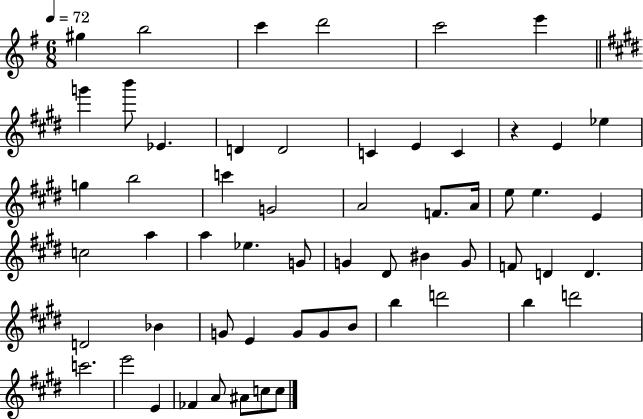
G#5/q B5/h C6/q D6/h C6/h E6/q G6/q B6/e Eb4/q. D4/q D4/h C4/q E4/q C4/q R/q E4/q Eb5/q G5/q B5/h C6/q G4/h A4/h F4/e. A4/s E5/e E5/q. E4/q C5/h A5/q A5/q Eb5/q. G4/e G4/q D#4/e B#4/q G4/e F4/e D4/q D4/q. D4/h Bb4/q G4/e E4/q G4/e G4/e B4/e B5/q D6/h B5/q D6/h C6/h. E6/h E4/q Fb4/q A4/e A#4/e C5/e C5/e